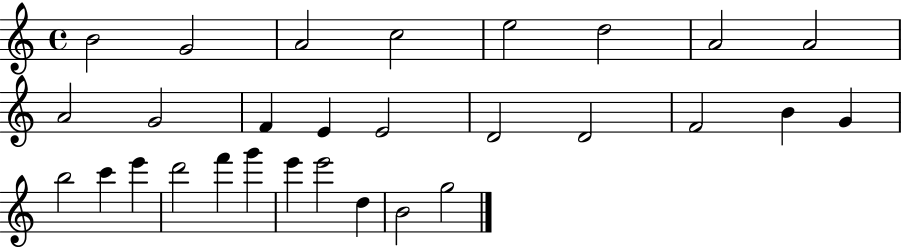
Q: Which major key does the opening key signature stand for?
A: C major